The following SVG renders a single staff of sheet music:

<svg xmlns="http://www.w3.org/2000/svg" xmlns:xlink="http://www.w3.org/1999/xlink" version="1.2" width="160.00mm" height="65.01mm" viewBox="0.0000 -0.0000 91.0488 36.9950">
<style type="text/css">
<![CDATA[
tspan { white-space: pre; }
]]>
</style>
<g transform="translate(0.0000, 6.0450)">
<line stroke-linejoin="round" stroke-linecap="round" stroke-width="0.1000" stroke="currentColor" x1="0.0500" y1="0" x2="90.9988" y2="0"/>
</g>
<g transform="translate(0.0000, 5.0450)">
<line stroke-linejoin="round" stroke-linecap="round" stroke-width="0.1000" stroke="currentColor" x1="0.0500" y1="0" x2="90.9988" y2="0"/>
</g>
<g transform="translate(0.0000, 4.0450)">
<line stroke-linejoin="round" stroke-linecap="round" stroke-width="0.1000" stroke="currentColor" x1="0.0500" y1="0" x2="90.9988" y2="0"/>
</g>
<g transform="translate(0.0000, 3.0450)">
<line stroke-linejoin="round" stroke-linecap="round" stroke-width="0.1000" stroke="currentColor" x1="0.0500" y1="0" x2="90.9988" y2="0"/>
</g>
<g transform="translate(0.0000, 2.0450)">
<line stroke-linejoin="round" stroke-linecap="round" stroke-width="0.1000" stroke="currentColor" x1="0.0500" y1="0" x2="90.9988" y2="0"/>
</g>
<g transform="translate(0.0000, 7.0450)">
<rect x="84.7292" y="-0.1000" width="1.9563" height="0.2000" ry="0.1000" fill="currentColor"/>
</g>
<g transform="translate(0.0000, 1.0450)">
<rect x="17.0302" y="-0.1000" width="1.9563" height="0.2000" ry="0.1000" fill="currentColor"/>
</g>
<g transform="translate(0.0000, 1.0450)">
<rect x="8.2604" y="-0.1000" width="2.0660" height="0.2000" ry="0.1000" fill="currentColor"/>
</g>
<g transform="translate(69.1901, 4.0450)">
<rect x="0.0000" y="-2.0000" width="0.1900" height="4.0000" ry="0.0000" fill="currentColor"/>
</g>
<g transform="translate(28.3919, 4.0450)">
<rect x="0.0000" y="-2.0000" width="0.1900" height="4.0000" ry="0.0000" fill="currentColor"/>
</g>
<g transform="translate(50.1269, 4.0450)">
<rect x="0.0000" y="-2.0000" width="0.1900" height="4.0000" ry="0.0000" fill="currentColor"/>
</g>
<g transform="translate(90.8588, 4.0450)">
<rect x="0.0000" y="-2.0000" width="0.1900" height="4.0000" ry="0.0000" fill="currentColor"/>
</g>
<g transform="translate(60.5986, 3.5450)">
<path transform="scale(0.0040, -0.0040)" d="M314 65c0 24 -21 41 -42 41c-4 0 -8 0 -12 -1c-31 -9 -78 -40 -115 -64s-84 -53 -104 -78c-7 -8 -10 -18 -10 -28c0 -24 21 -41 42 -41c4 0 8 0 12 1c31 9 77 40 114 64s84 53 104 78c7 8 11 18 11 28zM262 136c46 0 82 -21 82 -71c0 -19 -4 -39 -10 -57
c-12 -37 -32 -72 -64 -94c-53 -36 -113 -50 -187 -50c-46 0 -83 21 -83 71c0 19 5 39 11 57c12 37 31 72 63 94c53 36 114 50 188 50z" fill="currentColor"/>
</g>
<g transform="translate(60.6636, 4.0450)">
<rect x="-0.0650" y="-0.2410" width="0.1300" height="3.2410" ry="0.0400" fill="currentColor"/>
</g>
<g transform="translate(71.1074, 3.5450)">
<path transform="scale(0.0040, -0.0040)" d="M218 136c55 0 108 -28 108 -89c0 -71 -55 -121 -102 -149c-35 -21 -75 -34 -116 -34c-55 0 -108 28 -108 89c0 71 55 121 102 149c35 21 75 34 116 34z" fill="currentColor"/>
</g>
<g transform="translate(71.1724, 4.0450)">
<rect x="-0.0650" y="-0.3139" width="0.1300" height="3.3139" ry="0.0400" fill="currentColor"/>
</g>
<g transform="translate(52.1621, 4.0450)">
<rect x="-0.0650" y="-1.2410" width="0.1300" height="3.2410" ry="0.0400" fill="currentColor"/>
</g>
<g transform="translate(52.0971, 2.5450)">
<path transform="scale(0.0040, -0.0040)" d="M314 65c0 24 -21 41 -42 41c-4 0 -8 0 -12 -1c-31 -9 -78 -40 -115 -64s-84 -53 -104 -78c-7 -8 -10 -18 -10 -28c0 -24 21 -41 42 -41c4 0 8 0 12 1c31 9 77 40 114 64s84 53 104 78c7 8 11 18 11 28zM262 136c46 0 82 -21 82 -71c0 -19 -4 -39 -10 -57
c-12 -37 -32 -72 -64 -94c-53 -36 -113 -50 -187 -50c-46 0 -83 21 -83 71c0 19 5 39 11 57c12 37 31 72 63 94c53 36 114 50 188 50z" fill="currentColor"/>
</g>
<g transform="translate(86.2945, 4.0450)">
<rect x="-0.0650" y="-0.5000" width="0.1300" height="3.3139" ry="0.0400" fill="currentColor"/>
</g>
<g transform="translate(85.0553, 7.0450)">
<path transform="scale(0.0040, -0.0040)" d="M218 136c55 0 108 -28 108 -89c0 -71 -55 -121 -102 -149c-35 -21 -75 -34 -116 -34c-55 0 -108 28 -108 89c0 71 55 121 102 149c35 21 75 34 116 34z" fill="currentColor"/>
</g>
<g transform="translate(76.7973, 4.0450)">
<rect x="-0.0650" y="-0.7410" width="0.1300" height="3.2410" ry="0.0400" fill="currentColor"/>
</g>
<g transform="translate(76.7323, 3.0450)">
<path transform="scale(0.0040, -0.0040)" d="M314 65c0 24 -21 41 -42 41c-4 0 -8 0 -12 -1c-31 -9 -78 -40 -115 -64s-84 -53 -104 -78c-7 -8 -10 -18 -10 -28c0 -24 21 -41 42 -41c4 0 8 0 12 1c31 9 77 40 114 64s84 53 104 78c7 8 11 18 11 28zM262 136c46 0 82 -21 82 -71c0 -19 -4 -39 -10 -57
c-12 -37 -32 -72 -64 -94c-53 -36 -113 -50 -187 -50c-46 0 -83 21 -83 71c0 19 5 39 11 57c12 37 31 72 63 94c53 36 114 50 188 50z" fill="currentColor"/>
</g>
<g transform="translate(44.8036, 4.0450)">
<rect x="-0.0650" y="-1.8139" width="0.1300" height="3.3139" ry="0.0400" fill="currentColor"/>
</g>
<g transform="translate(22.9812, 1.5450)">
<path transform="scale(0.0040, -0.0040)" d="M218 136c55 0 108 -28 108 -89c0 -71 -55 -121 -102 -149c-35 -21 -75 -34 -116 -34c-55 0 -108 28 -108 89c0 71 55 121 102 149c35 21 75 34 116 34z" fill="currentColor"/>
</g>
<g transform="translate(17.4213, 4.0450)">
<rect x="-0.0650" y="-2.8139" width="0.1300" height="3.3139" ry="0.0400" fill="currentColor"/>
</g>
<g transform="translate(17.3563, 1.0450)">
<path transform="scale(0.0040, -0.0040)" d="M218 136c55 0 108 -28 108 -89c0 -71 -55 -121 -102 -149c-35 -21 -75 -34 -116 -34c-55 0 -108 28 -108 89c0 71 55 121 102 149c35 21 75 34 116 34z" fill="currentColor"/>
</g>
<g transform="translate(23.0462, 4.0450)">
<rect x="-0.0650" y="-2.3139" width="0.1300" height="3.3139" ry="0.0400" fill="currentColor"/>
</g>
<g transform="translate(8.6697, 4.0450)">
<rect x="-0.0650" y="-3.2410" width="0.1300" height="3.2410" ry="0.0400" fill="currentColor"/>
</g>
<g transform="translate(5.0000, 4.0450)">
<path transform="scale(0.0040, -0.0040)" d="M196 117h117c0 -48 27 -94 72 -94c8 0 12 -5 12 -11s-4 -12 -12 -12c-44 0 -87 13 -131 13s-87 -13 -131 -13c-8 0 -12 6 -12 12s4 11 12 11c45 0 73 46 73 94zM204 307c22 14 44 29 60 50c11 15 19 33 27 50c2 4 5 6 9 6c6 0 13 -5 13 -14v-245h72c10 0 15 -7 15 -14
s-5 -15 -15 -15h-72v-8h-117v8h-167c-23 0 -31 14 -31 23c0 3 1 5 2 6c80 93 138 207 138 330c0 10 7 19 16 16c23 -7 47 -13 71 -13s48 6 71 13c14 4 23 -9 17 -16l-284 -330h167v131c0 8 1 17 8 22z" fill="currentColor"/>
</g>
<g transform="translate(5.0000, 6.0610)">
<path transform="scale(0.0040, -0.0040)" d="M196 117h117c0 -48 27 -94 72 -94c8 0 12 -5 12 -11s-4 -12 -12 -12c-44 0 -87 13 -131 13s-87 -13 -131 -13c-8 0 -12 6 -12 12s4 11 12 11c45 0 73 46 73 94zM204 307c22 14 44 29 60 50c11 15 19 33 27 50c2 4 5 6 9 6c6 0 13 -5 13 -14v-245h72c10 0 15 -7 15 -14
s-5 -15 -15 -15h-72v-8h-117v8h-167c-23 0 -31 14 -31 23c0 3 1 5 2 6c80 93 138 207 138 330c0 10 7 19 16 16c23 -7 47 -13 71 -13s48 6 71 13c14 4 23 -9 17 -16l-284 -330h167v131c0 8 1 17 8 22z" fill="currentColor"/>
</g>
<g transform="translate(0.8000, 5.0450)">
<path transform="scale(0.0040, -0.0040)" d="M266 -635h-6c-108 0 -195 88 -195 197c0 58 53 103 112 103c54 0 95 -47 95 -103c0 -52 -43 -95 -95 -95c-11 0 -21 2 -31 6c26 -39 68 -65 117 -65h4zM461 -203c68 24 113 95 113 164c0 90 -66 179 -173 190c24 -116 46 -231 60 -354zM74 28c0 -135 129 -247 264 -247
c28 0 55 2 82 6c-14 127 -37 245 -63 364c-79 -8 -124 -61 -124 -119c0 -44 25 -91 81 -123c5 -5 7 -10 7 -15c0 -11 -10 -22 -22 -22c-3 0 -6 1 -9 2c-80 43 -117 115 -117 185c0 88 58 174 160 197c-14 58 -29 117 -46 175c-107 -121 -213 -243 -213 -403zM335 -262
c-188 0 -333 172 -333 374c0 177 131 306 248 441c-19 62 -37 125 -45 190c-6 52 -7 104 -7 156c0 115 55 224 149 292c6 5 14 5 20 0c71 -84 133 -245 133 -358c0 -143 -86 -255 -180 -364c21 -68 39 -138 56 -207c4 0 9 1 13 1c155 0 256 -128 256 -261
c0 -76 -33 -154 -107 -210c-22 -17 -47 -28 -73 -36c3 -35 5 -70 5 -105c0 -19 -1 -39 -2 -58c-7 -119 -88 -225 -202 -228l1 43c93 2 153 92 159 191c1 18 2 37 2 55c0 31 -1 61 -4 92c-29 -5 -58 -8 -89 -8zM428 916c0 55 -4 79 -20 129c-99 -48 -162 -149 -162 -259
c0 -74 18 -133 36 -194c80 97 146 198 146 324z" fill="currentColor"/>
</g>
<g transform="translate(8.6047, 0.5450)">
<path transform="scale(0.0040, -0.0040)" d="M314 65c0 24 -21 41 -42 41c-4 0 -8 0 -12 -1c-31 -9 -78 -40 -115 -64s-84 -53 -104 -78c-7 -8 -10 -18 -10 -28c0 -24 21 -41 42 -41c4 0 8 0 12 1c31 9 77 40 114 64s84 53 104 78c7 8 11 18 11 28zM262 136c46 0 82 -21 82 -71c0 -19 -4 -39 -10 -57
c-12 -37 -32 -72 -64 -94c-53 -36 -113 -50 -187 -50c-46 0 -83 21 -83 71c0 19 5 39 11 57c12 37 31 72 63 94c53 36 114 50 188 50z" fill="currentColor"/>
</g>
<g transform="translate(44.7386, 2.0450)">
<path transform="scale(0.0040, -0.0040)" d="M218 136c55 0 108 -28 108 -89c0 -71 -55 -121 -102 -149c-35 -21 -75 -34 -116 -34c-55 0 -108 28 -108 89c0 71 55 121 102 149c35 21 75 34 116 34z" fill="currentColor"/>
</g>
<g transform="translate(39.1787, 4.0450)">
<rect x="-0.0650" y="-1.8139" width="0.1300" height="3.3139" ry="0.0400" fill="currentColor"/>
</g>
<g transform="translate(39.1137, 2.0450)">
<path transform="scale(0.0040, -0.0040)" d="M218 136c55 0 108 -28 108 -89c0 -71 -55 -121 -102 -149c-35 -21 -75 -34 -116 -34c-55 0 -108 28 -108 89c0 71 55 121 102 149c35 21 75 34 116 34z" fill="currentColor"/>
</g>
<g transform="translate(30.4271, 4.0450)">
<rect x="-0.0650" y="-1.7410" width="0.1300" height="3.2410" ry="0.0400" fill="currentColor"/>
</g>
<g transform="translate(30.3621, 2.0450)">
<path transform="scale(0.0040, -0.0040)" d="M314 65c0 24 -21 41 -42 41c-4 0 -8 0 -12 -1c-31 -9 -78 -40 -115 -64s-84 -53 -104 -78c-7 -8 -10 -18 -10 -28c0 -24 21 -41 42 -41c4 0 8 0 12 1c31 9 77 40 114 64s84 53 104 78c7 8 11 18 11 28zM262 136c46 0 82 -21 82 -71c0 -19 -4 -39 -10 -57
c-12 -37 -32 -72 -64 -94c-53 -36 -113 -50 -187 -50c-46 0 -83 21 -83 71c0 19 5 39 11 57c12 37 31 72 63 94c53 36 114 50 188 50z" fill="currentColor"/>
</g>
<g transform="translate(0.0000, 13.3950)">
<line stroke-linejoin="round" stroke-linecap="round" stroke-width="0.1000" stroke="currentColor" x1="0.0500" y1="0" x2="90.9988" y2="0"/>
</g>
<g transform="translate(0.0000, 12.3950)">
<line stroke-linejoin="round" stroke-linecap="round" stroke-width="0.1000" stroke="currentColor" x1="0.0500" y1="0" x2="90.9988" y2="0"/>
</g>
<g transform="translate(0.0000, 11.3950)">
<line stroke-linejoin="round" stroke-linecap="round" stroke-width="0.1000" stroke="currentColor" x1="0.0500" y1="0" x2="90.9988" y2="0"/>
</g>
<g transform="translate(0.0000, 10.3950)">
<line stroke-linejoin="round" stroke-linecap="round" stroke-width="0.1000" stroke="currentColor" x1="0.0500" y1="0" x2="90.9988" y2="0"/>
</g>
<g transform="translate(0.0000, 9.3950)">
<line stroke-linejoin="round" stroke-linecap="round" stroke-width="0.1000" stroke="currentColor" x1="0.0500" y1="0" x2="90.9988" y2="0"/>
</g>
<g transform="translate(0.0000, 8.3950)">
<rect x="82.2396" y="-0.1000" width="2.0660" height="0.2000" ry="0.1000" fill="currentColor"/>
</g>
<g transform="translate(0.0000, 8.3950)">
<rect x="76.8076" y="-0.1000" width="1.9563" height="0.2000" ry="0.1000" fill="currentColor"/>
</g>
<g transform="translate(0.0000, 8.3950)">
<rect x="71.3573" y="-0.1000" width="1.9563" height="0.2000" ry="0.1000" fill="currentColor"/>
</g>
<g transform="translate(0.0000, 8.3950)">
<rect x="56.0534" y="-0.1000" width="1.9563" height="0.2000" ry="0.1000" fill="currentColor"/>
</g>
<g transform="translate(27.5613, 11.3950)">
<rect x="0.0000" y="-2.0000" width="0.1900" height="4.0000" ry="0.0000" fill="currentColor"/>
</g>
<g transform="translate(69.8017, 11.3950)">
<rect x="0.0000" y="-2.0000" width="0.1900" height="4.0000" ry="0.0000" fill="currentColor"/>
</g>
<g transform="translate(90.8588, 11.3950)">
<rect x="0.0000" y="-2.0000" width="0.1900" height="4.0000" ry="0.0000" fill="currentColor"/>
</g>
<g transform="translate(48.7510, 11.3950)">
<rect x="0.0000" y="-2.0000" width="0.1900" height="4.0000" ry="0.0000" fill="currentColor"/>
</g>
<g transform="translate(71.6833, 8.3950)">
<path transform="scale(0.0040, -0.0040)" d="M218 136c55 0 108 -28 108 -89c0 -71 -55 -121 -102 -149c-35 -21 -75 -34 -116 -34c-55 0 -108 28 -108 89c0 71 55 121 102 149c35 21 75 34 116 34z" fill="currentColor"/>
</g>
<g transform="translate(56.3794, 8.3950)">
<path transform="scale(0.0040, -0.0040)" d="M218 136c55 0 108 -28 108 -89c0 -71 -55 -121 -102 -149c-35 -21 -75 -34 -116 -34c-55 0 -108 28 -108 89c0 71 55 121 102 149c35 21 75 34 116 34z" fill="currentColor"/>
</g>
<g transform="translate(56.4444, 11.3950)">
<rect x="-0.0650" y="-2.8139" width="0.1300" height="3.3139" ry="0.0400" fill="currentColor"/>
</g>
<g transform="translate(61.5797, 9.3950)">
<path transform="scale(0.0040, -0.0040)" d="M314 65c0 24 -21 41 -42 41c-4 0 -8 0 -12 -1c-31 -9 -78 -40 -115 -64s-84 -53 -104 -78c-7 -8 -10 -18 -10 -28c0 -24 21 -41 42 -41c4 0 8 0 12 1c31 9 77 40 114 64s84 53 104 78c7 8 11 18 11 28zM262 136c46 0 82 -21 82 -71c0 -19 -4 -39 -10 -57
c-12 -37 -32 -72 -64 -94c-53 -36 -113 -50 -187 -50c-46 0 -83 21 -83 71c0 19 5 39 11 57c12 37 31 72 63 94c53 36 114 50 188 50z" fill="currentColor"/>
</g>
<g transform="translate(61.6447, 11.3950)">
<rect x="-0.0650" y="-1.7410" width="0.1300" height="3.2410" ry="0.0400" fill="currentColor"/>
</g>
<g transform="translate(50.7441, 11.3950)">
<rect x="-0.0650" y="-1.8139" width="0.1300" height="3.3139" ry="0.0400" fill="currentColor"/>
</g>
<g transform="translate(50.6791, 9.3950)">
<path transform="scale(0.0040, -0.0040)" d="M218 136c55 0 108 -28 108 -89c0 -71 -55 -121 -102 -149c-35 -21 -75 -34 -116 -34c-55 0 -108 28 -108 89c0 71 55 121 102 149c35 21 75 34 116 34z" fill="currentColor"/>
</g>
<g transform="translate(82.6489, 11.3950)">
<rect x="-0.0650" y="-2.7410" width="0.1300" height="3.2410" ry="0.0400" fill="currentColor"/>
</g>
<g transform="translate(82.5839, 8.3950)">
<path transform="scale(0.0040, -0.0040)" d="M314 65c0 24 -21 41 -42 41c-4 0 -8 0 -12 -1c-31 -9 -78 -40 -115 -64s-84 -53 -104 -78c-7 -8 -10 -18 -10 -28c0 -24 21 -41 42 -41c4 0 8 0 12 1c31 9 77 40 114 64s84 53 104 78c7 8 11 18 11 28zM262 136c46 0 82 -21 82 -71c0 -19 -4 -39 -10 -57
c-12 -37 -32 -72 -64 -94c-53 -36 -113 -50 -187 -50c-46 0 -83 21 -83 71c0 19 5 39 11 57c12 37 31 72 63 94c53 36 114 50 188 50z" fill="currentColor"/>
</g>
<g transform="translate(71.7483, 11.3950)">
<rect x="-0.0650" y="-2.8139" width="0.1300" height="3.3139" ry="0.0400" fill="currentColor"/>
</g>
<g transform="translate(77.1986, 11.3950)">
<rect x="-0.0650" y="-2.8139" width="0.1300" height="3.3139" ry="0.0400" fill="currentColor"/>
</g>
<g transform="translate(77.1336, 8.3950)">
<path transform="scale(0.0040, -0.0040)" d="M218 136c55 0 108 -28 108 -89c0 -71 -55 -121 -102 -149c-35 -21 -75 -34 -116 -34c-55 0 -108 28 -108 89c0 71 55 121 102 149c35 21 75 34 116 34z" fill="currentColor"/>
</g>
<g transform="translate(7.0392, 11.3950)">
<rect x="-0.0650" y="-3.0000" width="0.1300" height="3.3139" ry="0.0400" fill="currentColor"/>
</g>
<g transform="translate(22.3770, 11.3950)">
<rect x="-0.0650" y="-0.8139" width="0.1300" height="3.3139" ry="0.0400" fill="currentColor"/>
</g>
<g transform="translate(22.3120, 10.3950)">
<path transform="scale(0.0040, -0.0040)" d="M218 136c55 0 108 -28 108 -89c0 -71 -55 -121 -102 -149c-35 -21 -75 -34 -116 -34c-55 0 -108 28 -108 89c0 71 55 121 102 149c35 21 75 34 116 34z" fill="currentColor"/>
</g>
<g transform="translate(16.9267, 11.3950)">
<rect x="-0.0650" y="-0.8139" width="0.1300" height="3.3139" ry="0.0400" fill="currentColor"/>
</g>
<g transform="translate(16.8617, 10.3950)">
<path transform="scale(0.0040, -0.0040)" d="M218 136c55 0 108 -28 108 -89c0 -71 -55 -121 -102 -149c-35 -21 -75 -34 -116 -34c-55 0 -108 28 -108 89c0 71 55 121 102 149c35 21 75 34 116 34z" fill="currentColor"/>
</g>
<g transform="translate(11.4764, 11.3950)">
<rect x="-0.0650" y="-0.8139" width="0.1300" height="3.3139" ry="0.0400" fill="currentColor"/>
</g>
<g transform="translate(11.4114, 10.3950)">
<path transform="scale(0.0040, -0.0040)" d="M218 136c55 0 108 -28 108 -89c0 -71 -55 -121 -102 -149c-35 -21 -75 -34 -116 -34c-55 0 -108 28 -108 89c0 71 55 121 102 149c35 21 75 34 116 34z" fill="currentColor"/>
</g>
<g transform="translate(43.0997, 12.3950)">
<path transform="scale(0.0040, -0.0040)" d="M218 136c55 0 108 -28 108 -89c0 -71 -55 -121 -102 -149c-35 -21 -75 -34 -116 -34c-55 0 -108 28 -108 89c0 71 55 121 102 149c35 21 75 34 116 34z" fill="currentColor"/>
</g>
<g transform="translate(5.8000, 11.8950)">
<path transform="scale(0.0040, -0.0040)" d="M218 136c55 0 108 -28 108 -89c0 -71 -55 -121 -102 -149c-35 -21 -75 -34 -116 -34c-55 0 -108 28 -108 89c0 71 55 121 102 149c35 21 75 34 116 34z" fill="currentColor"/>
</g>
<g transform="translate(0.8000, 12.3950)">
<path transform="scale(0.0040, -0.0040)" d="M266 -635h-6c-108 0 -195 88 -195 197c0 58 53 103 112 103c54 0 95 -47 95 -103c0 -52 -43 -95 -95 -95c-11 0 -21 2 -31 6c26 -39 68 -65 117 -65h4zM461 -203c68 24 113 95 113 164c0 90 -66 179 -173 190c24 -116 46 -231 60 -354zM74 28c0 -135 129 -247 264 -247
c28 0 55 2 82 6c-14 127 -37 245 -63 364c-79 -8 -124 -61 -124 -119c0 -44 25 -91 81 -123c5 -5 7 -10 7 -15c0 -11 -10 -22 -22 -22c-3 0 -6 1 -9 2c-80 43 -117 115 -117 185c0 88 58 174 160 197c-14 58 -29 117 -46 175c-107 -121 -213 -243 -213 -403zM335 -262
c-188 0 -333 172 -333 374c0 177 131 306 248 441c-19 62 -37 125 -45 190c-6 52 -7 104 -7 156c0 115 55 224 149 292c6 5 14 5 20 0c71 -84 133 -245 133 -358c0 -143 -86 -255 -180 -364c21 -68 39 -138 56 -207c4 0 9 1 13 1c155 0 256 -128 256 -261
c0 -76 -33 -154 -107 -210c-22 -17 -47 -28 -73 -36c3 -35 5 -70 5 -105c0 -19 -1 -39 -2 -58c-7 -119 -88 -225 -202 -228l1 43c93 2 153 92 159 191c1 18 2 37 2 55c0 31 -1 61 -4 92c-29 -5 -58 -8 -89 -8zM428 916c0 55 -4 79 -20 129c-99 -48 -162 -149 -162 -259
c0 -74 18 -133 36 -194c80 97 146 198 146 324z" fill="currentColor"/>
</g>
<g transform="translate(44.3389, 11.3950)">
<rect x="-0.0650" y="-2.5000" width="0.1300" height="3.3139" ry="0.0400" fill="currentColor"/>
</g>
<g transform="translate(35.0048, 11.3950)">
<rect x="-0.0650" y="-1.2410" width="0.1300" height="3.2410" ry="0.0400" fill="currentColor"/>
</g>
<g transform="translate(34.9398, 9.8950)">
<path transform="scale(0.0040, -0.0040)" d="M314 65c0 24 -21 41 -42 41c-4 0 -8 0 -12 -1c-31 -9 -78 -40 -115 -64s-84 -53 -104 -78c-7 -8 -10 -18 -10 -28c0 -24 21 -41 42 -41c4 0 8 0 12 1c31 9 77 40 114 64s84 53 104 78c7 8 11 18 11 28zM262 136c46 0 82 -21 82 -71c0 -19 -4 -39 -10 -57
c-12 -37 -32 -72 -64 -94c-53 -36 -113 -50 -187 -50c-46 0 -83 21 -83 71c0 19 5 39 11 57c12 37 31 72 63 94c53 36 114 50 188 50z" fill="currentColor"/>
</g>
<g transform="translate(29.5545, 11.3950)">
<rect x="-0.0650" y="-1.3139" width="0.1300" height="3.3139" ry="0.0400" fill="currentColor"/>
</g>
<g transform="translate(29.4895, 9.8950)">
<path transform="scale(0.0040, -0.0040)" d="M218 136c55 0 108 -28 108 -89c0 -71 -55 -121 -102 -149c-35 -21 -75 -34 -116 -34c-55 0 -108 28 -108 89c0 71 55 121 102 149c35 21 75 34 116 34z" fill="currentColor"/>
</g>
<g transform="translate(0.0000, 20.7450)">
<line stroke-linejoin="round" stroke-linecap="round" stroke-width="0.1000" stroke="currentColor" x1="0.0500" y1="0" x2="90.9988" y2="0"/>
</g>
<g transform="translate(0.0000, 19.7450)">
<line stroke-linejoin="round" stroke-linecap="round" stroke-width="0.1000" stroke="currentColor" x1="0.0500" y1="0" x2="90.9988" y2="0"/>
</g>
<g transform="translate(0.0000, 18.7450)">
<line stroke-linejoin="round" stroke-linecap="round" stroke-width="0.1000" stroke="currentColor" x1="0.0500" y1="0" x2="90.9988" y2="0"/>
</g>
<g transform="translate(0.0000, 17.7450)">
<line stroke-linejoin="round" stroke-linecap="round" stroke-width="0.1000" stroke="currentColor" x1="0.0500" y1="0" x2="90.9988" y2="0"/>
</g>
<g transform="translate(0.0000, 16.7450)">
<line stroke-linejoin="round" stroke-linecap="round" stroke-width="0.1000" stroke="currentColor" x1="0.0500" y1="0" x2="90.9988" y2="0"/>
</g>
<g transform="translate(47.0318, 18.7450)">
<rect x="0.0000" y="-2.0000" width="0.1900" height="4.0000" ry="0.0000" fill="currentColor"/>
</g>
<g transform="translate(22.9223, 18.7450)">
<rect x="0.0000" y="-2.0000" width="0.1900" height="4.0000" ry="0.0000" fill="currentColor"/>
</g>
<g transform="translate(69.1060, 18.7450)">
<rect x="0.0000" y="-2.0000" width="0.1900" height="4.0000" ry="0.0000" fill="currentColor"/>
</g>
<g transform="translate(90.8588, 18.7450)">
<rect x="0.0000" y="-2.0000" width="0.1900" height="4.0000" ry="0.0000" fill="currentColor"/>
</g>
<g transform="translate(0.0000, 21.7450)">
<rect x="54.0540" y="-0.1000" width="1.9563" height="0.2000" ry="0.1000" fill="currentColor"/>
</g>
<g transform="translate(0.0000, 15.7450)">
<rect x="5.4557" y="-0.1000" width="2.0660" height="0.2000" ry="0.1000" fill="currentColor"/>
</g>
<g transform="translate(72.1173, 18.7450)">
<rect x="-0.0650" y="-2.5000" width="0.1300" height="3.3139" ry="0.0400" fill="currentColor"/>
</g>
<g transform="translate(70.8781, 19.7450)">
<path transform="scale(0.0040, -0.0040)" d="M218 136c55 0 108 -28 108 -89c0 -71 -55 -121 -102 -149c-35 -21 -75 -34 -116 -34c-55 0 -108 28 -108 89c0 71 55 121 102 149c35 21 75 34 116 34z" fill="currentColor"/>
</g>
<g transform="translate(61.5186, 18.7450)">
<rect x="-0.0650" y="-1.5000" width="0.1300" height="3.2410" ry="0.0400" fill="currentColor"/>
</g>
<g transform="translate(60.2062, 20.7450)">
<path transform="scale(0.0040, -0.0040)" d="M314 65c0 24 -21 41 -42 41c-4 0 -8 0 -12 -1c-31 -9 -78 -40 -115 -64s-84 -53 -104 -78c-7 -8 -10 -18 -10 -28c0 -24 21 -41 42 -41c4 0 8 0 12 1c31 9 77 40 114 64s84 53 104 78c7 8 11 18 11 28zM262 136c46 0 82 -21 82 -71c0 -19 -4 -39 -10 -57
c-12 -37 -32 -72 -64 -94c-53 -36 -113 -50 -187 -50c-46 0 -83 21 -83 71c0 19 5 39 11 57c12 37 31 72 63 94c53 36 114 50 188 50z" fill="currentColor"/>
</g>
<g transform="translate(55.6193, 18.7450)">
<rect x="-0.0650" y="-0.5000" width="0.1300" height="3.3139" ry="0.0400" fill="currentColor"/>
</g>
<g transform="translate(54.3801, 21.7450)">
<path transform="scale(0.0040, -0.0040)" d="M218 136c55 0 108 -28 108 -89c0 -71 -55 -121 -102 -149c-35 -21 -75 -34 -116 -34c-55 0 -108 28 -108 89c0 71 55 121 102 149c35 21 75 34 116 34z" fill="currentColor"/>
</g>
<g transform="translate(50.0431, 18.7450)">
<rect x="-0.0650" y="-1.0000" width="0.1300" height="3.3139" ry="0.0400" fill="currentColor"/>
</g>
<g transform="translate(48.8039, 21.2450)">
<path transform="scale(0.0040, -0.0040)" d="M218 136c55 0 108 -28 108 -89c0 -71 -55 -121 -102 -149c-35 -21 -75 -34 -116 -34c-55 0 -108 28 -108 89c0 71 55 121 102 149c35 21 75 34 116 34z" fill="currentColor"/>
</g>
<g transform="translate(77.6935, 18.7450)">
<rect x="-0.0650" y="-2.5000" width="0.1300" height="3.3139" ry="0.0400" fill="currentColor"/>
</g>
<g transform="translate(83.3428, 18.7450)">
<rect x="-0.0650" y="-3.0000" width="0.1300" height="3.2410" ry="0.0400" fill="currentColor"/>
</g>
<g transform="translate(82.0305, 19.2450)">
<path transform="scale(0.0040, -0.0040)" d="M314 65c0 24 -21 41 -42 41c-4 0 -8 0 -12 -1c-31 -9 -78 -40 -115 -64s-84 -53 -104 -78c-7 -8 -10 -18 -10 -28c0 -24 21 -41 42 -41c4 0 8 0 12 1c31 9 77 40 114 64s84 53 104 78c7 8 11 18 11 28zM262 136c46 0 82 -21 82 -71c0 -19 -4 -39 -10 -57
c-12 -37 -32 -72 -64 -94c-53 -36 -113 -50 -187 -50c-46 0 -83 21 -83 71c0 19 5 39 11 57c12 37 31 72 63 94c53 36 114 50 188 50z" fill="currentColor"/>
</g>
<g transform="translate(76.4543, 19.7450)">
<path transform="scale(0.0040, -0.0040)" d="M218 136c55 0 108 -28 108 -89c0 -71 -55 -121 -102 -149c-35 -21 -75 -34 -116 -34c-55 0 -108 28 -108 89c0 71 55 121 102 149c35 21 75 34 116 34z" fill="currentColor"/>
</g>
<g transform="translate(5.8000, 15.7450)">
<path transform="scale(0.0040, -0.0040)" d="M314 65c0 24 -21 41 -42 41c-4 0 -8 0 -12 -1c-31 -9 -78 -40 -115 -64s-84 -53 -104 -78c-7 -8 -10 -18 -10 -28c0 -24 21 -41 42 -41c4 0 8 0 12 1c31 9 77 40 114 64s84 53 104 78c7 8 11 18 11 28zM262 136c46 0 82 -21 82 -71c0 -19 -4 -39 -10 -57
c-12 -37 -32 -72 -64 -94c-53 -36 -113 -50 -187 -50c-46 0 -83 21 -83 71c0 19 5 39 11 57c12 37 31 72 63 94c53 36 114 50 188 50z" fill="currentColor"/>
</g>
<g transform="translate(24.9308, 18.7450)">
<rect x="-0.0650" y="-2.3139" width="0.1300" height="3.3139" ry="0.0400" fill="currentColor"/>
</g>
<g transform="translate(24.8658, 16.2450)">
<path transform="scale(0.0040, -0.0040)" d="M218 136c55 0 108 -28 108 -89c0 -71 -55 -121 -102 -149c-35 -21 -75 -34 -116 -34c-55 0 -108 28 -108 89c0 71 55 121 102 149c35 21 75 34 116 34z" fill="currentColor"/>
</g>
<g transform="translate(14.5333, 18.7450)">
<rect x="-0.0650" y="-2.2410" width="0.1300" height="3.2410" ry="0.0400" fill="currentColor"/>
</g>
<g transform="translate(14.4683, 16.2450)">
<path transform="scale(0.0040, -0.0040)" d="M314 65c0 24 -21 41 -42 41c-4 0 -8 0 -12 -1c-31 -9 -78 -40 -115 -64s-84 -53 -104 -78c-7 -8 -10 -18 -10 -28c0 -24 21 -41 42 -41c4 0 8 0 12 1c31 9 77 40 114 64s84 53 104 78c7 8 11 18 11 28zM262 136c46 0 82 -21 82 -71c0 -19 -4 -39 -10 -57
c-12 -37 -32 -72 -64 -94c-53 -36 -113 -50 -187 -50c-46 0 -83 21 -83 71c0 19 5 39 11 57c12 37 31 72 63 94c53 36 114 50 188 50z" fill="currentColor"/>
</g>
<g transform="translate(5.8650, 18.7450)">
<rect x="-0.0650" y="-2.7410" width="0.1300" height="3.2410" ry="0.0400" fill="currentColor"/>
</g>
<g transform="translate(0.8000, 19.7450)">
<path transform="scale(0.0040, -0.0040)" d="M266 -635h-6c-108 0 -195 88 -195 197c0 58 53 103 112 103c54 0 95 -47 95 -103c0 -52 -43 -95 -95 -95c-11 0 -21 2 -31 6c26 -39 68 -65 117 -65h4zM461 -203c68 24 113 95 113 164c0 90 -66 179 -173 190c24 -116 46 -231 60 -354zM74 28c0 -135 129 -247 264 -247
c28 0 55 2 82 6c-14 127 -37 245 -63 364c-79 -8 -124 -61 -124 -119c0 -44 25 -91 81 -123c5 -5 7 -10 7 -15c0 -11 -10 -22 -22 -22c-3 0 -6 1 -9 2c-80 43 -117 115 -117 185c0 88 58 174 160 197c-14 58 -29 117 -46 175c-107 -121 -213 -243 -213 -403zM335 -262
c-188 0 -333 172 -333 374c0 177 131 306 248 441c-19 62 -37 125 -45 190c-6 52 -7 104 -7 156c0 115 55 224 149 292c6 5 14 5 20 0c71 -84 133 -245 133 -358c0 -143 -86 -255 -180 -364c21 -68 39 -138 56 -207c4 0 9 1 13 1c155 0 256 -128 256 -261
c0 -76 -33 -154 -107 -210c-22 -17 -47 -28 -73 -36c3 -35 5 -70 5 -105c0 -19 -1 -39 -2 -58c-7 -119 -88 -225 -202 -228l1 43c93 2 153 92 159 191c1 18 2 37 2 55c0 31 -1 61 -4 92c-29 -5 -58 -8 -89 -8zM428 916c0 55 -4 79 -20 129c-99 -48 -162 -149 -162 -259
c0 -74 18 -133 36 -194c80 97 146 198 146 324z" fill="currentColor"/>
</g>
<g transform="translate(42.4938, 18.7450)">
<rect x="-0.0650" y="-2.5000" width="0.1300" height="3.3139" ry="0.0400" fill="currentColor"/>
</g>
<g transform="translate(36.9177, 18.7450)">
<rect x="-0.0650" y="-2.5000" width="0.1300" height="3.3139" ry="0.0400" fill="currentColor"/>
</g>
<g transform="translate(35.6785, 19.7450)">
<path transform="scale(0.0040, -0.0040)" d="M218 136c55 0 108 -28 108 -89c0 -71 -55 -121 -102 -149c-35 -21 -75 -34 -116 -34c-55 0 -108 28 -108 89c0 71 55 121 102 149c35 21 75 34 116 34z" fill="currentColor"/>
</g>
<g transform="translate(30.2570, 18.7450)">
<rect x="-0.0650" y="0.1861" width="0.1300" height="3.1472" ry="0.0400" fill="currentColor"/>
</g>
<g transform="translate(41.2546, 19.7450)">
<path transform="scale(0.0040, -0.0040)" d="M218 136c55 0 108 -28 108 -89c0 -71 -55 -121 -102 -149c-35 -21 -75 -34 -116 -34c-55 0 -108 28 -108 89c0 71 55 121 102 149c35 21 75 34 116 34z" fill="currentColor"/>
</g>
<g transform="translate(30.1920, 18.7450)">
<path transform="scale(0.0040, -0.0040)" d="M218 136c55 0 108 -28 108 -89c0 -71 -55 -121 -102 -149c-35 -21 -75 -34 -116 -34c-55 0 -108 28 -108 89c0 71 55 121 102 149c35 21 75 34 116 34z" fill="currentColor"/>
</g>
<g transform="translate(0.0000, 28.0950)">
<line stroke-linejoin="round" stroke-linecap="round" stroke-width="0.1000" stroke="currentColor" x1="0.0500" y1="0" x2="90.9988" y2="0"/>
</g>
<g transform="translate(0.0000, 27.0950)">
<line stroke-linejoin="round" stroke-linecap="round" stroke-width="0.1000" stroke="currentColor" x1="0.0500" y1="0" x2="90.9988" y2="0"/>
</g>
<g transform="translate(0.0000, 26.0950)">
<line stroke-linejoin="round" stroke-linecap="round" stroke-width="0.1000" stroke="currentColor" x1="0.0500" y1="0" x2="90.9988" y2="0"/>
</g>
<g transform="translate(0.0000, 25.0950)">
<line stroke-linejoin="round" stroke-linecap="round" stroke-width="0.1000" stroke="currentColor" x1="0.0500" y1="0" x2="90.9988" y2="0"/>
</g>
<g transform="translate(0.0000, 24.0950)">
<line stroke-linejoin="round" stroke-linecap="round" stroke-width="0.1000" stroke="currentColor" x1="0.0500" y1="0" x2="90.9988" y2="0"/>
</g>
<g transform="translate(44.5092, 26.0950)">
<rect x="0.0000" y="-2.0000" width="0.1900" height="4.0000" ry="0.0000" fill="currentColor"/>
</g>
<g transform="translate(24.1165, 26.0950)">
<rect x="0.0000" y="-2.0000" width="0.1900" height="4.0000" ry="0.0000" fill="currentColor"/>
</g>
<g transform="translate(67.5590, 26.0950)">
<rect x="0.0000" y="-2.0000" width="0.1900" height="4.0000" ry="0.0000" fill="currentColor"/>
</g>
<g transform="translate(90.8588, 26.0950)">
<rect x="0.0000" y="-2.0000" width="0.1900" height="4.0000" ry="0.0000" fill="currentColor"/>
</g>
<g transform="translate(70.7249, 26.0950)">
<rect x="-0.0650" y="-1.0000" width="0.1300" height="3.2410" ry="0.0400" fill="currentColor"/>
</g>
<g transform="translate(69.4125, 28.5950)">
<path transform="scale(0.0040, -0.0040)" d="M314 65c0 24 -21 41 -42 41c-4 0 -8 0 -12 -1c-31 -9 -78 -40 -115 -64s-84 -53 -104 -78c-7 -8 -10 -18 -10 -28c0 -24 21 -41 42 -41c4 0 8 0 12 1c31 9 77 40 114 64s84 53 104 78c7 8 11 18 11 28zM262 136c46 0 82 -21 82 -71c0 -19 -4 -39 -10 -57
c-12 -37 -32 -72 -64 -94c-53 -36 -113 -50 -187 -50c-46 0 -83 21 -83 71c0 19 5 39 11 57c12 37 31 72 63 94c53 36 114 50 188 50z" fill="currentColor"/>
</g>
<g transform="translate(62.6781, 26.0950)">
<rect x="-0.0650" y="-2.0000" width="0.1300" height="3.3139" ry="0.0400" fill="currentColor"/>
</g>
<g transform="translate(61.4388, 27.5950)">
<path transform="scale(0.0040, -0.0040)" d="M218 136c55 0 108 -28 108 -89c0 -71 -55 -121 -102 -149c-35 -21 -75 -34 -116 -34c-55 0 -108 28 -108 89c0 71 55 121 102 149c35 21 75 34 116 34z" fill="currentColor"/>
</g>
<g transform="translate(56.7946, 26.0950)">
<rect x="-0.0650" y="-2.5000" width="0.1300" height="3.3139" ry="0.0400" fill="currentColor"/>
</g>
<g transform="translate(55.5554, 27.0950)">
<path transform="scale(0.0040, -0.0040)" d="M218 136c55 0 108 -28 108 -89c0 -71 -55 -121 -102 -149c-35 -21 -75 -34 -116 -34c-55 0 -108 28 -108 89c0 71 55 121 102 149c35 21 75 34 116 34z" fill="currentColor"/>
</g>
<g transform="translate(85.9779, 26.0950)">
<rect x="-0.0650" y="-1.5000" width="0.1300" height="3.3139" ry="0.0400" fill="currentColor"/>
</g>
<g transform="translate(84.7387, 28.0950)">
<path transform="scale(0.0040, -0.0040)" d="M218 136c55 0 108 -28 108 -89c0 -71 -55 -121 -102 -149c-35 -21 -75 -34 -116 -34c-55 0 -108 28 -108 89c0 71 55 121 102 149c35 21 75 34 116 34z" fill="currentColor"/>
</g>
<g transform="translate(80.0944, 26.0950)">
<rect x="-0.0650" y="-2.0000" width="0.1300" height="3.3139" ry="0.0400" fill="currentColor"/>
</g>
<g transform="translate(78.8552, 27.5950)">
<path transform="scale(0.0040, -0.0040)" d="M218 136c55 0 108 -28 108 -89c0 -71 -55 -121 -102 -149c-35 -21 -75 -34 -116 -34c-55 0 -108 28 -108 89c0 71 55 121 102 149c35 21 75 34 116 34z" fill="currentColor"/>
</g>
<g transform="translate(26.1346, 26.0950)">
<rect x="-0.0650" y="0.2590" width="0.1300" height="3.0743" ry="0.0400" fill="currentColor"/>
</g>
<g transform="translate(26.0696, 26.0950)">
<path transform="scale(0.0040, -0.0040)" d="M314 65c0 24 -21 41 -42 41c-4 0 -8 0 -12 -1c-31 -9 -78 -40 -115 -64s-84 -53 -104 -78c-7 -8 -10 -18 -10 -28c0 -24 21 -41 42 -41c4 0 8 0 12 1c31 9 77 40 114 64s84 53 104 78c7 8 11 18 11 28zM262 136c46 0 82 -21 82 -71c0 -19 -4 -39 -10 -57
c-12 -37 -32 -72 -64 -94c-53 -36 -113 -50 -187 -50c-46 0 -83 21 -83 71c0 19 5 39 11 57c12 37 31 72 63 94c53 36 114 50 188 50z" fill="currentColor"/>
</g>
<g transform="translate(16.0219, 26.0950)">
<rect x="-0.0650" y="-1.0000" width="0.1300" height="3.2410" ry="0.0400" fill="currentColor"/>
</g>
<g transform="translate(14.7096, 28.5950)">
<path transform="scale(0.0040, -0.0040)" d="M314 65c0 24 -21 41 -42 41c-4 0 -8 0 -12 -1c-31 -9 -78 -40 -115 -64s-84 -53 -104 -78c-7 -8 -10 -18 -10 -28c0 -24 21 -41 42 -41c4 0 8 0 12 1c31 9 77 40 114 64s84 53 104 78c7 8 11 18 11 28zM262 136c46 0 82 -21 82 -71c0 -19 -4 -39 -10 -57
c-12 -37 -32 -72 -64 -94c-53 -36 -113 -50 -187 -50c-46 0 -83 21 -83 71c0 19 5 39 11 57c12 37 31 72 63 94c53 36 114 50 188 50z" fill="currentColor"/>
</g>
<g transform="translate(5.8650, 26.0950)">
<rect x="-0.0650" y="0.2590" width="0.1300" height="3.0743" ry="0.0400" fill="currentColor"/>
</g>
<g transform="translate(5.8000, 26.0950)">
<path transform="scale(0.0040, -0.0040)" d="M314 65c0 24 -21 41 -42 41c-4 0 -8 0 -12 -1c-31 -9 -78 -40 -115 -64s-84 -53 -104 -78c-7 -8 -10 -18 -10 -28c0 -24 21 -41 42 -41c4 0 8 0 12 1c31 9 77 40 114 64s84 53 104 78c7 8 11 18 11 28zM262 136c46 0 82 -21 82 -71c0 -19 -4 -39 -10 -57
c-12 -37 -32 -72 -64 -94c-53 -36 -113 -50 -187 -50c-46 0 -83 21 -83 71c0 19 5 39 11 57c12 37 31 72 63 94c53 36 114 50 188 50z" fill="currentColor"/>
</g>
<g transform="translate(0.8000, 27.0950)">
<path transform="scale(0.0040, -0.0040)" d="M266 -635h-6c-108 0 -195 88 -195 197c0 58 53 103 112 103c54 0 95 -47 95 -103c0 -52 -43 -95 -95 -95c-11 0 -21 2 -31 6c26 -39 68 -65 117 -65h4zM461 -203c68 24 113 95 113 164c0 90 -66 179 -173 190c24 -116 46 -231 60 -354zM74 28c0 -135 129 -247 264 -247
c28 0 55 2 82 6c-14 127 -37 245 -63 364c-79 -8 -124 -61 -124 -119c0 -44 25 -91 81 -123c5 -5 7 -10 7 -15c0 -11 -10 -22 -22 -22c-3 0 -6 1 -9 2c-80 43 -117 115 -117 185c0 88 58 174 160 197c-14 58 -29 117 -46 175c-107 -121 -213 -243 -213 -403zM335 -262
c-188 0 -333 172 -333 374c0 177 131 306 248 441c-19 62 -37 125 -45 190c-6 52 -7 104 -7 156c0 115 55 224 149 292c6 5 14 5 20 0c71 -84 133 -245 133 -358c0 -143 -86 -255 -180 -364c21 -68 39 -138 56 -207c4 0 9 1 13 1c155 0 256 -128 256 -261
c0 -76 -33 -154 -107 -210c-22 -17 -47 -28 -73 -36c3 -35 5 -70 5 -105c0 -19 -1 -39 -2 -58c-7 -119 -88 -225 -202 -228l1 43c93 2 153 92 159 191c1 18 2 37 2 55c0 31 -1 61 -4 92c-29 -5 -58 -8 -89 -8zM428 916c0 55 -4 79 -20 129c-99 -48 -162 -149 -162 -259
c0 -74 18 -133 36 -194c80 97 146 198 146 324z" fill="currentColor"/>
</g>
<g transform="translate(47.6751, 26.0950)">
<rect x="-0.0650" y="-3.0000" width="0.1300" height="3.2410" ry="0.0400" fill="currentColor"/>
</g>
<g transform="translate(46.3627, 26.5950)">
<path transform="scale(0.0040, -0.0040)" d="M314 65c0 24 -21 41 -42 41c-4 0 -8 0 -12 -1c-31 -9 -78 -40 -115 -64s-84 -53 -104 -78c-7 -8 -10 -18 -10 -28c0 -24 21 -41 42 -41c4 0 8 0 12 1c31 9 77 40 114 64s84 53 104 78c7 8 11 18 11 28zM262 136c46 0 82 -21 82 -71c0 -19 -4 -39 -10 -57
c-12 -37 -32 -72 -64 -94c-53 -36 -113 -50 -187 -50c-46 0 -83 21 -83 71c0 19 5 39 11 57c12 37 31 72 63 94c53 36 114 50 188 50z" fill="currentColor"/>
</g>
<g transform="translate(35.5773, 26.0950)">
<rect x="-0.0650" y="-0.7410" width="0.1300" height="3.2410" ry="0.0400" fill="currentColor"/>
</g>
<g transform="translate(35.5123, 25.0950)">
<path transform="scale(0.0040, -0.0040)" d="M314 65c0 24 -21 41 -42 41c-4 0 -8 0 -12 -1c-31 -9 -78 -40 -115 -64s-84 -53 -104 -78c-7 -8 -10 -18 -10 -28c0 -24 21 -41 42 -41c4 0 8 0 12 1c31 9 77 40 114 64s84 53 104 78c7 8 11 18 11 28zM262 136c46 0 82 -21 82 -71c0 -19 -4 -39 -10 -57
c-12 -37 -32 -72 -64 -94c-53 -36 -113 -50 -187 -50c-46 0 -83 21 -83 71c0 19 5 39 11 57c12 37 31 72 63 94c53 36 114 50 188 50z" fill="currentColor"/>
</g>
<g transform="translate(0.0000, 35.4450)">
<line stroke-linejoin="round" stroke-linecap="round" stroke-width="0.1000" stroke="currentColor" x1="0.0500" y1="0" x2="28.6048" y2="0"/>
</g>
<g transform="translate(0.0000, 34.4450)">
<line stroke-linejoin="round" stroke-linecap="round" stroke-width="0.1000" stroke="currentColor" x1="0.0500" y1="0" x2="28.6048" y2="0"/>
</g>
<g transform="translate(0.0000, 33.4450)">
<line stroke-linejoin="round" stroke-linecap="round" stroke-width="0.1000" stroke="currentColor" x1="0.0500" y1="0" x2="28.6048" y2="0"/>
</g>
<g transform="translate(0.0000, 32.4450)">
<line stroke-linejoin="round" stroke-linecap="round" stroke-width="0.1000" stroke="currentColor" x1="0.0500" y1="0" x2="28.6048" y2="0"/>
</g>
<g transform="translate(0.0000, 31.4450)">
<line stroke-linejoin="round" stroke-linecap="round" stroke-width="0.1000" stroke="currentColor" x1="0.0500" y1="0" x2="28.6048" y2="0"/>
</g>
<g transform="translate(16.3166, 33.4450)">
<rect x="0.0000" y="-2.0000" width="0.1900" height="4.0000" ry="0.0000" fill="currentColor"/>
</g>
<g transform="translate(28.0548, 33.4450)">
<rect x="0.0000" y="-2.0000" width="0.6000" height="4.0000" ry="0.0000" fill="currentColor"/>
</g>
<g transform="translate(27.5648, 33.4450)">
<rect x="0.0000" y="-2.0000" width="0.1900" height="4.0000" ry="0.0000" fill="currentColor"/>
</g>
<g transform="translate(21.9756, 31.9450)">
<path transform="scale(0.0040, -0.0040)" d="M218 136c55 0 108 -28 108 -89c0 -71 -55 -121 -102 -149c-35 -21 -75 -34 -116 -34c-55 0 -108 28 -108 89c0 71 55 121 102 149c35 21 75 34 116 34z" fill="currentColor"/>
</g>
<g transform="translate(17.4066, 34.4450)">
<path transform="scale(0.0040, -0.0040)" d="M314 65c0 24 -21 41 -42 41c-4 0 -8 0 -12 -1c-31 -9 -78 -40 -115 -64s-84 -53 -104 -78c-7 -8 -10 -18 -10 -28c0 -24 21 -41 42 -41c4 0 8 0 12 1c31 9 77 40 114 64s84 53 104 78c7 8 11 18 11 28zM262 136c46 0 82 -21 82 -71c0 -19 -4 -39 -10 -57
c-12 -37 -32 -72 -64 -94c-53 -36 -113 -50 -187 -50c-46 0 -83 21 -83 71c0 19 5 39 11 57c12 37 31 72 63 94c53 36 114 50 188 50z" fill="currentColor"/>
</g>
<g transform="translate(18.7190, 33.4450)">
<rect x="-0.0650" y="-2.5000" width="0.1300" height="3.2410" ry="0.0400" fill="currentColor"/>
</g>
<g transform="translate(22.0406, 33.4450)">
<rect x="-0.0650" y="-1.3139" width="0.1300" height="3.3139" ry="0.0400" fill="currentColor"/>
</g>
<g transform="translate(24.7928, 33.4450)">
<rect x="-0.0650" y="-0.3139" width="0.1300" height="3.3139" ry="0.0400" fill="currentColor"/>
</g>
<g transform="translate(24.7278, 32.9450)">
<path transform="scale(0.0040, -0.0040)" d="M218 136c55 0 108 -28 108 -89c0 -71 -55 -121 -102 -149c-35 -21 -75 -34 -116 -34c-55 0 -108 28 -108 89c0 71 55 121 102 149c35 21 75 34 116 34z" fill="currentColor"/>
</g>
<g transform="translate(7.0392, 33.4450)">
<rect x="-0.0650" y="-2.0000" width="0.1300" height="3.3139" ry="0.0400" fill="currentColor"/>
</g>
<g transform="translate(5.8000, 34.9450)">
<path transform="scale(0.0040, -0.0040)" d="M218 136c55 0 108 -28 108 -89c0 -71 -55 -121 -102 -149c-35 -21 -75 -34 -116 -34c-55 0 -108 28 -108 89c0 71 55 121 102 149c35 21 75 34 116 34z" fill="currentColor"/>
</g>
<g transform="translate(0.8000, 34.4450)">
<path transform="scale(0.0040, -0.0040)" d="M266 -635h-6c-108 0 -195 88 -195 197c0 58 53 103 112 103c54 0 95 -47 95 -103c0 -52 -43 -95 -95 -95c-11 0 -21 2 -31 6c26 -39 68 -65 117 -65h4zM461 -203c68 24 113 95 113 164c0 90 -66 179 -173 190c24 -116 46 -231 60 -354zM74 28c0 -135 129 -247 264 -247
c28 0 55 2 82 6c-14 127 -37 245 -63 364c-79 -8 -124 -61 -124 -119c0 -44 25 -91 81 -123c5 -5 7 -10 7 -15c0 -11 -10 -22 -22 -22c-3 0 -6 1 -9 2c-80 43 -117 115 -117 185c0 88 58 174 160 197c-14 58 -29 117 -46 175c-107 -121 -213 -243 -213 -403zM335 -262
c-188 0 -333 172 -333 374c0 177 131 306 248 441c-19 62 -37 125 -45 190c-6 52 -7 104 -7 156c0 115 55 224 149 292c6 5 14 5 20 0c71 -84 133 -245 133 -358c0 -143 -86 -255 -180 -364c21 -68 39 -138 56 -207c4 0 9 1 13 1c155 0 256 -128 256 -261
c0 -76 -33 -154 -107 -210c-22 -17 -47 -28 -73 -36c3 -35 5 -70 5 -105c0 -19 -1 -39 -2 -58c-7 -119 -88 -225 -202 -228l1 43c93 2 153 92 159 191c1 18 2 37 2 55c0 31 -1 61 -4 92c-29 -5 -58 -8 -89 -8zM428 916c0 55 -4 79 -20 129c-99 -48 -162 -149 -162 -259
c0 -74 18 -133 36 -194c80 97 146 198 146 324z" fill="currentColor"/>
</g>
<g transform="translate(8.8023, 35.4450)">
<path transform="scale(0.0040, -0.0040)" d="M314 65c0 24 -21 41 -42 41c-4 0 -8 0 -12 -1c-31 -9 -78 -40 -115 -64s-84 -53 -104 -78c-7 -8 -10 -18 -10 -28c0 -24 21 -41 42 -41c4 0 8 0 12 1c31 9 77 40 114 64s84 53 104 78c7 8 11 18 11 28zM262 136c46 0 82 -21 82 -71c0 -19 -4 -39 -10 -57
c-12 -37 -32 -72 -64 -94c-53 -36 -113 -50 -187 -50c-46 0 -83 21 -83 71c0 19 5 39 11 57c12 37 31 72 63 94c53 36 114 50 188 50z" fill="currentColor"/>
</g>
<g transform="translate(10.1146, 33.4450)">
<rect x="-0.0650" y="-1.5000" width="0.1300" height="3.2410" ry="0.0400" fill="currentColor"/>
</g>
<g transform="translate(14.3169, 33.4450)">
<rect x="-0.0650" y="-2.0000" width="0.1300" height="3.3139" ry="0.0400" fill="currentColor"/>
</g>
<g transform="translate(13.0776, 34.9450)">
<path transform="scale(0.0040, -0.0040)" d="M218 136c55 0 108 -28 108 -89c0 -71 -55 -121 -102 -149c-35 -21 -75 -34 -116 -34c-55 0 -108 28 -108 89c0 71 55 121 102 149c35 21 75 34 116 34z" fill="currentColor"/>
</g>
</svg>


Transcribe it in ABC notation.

X:1
T:
M:4/4
L:1/8
K:C
b4 a2 g2 | f4 f2 f2 | e4 c4 | c2 d4 C2 |
A2 d2 d2 d2 | e2 e4 G2 | f2 a2 f4 | a2 a2 a4 |
a4 g4 | g2 B2 G2 G2 | D2 C2 E4 | G2 G2 A4 |
B4 D4 | B4 d4 | A4 G2 F2 | D4 F2 E2 |
F2 E4 F2 | G4 e2 c2 |]